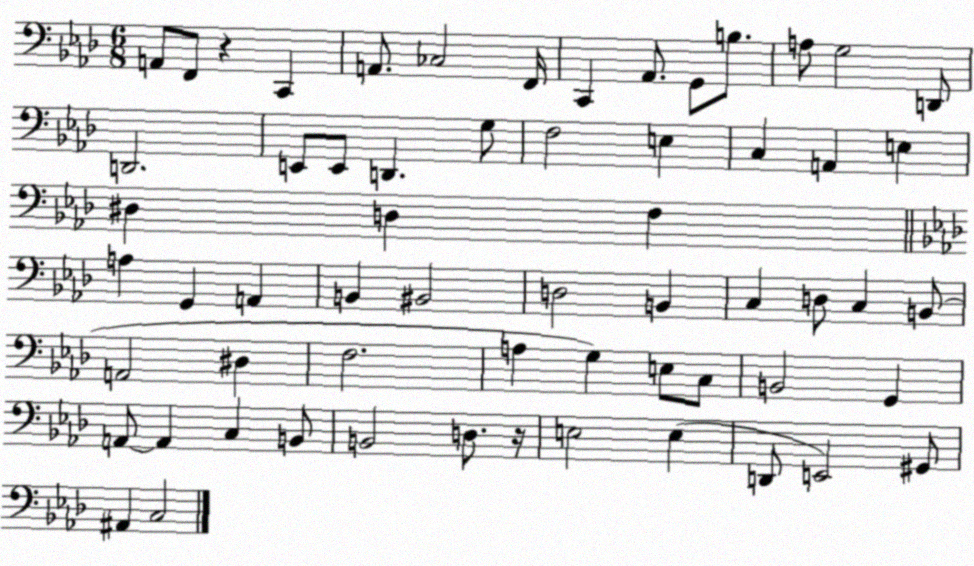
X:1
T:
M:6/8
L:1/8
K:Ab clef=bass
=A,, F,, z2 C,,2 | =A,,3/2 _C,4 F,,/2 | C,,2 A,,3/2 G,, =B,3/2 | =A, G,4 =D,, |
=D,,6 | =E,, =E,, =D,,3 G, | F,4 =E,2 | C,2 =A,,2 =E,2 |
^D,2 =D,2 F,2 ||
K:Ab clef=bass
=A,2 G,,2 =A,,2 | =B,,2 ^B,,4 | =D,4 =B,,2 | C,2 =D, C,2 (=B,, |
=A,,4 ^D,2 | F,6 | =A,2 G,2) =E, C, | =B,,4 G,,2 |
=A,,- =A,,2 C,2 =B,, | =B,,4 =D,3/2 z/2 | =E,4 (=E,2 | =D,, =E,,4) ^G,, |
^A,,2 C,4 |]